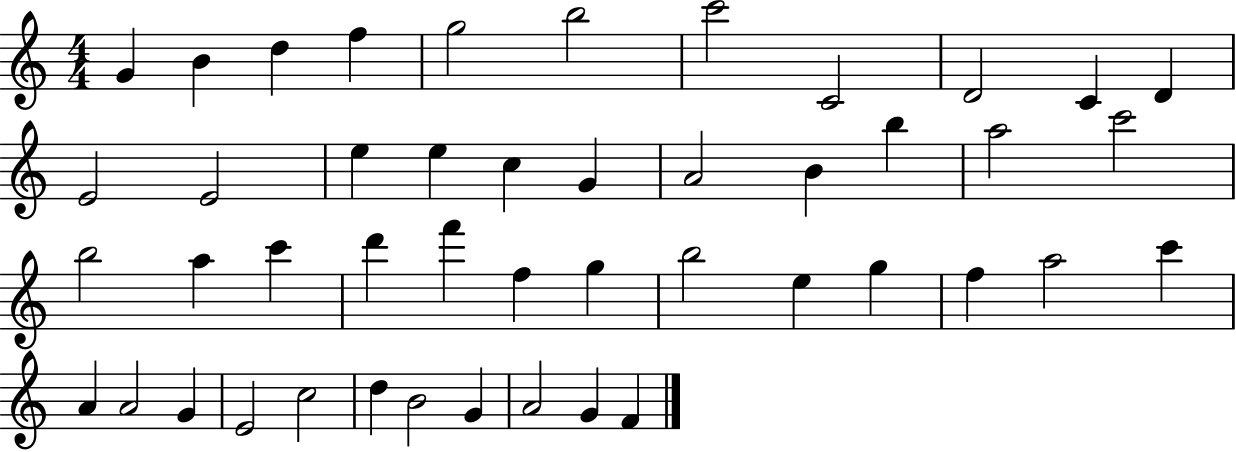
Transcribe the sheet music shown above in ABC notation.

X:1
T:
M:4/4
L:1/8
K:C
G2 B2 d2 f2 | g4 b4 | c'4 C4 | D4 C2 D2 |
E4 E4 | e2 e2 c2 G2 | A4 B2 b2 | a4 c'4 |
b4 a2 c'2 | d'2 f'2 f2 g2 | b4 e2 g2 | f2 a4 c'2 |
A2 A4 G2 | E4 c4 | d2 B4 G2 | A4 G2 F2 |]